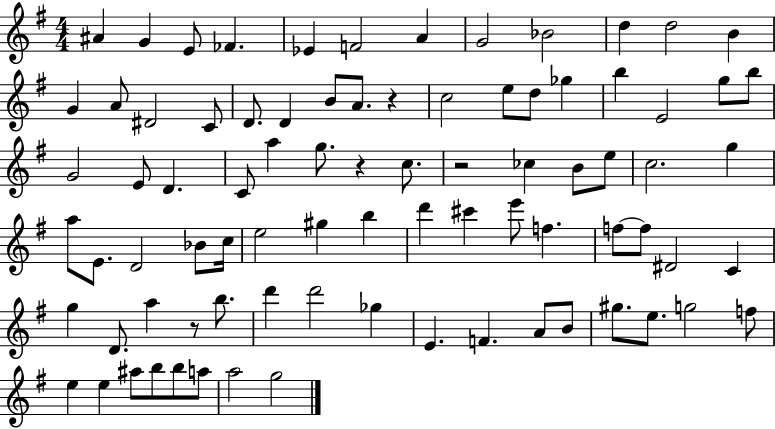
{
  \clef treble
  \numericTimeSignature
  \time 4/4
  \key g \major
  ais'4 g'4 e'8 fes'4. | ees'4 f'2 a'4 | g'2 bes'2 | d''4 d''2 b'4 | \break g'4 a'8 dis'2 c'8 | d'8. d'4 b'8 a'8. r4 | c''2 e''8 d''8 ges''4 | b''4 e'2 g''8 b''8 | \break g'2 e'8 d'4. | c'8 a''4 g''8. r4 c''8. | r2 ces''4 b'8 e''8 | c''2. g''4 | \break a''8 e'8. d'2 bes'8 c''16 | e''2 gis''4 b''4 | d'''4 cis'''4 e'''8 f''4. | f''8~ f''8 dis'2 c'4 | \break g''4 d'8. a''4 r8 b''8. | d'''4 d'''2 ges''4 | e'4. f'4. a'8 b'8 | gis''8. e''8. g''2 f''8 | \break e''4 e''4 ais''8 b''8 b''8 a''8 | a''2 g''2 | \bar "|."
}